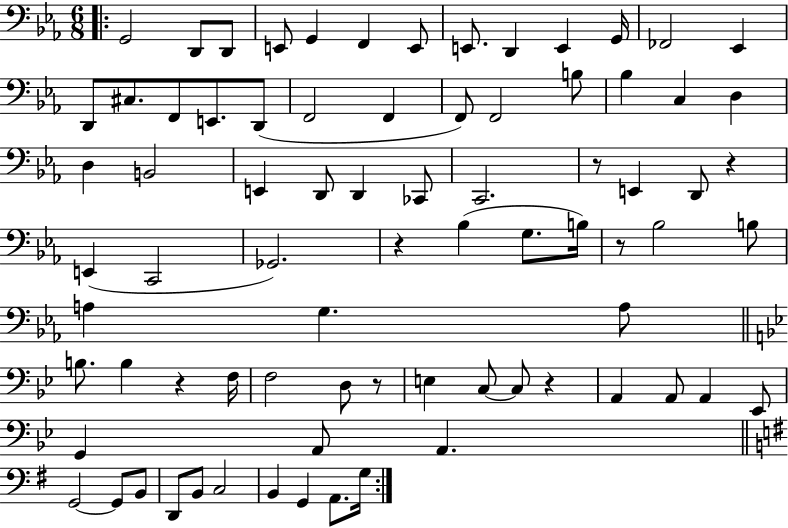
X:1
T:
M:6/8
L:1/8
K:Eb clef=bass
|: G,,4 D,, D,, | =E,, G,,2 F,,2 =E,, | =E,,3/2 D,,2 =E,,2 G,,/2 | _F,,4 E,,2 |
D,, ^C,3/2 F,, =E,,3/2 (D,, | F,,4 F,,2 | F,,) F,,4 =B, | B,2 C,2 D,2 |
D,2 =B,,4 | =E,,2 D,, D,,2 _C,, | C,,6 | z =E,,2 D,, z2 |
(=E,,2 C,,4 | _G,,6) | z2 (B,2 G,3/2 =B,/2) | z B,4 =B, |
=A,2 G,3 =A, ||
K:Bb clef=bass
=B,3/2 =B,2 z2 F,/2 | F,4 D, z | =E,2 C,- C, z2 | A,,2 A,, A,,2 E,, |
G,,2 A,, A,,3 ||
K:Em clef=bass
G,,4- G,, B,, | D,, B,, C,4 | B,,2 G,,2 A,,3/2 G,/2 :|